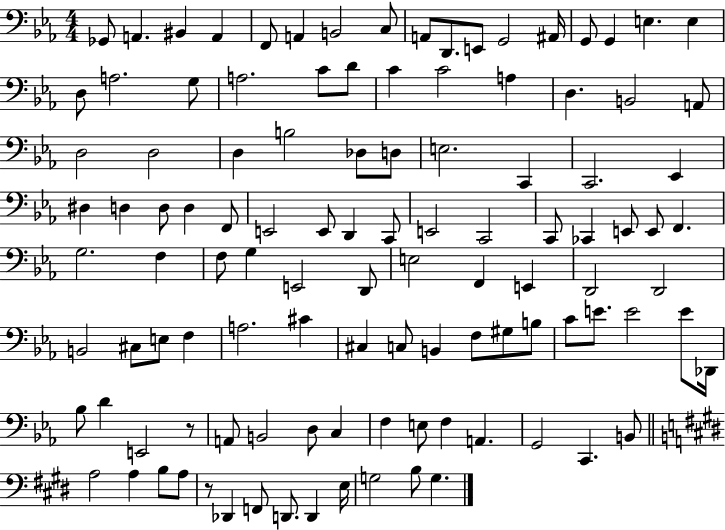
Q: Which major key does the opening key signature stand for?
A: Eb major